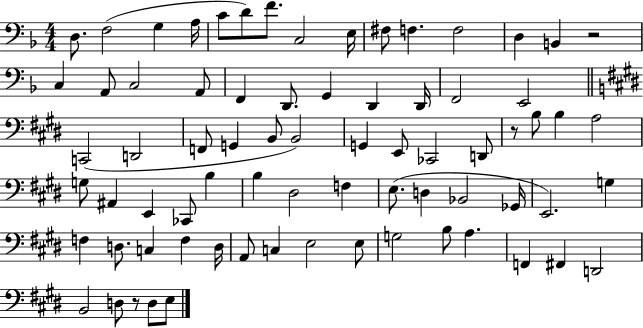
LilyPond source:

{
  \clef bass
  \numericTimeSignature
  \time 4/4
  \key f \major
  d8. f2( g4 a16 | c'8 d'8) f'8. c2 e16 | fis8 f4. f2 | d4 b,4 r2 | \break c4 a,8 c2 a,8 | f,4 d,8. g,4 d,4 d,16 | f,2 e,2 | \bar "||" \break \key e \major c,2( d,2 | f,8 g,4 b,8 b,2) | g,4 e,8 ces,2 d,8 | r8 b8 b4 a2 | \break g8 ais,4 e,4 ces,8 b4 | b4 dis2 f4 | e8.( d4 bes,2 ges,16 | e,2.) g4 | \break f4 d8. c4 f4 d16 | a,8 c4 e2 e8 | g2 b8 a4. | f,4 fis,4 d,2 | \break b,2 d8 r8 d8 e8 | \bar "|."
}